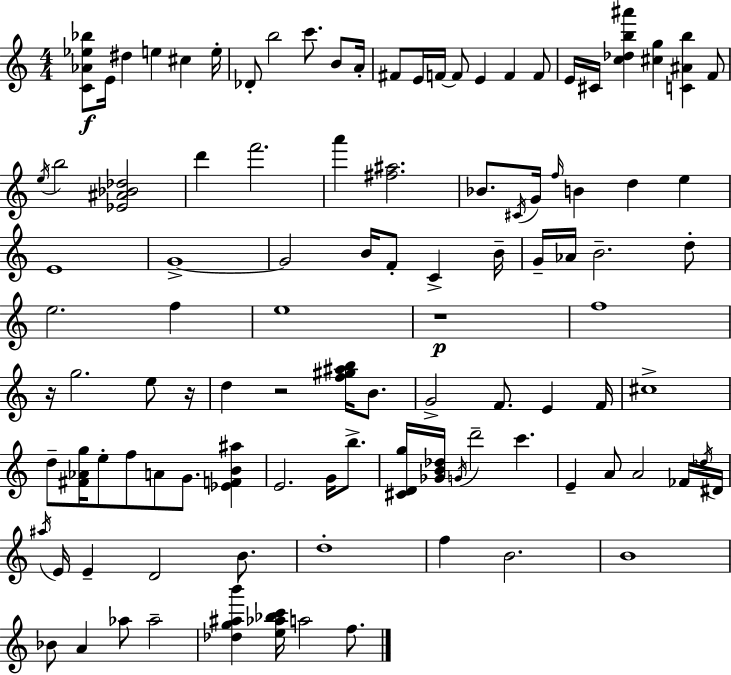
{
  \clef treble
  \numericTimeSignature
  \time 4/4
  \key a \minor
  <c' aes' ees'' bes''>8\f e'16 dis''4 e''4 cis''4 e''16-. | des'8-. b''2 c'''8. b'8 a'16-. | fis'8 e'16 f'16~ f'8 e'4 f'4 f'8 | e'16 cis'16 <c'' des'' b'' ais'''>4 <cis'' g''>4 <c' ais' b''>4 f'8 | \break \acciaccatura { e''16 } b''2 <ees' ais' bes' des''>2 | d'''4 f'''2. | a'''4 <fis'' ais''>2. | bes'8. \acciaccatura { cis'16 } g'16 \grace { f''16 } b'4 d''4 e''4 | \break e'1 | g'1->~ | g'2 b'16 f'8-. c'4-> b'16-- | g'16-- aes'16 b'2.-- d''8-. | \break e''2. f''4 | e''1 | r1\p | f''1 | \break r16 g''2. e''8 r16 | d''4 r2 <f'' gis'' ais'' b''>16 b'8. | g'2-> f'8. e'4 f'16 | cis''1-> | \break d''8-- <fis' aes' g''>16 e''8-. f''8 a'8 g'8. <ees' f' b' ais''>4 | e'2. g'16 b''8.-> | <cis' d' g''>16 <ges' b' des''>16 \acciaccatura { g'16 } d'''2-- c'''4. | e'4-- a'8 a'2 fes'16 \acciaccatura { des''16 } dis'16 | \break \acciaccatura { ais''16 } e'16 e'4-- d'2 b'8. | d''1-. | f''4 b'2. | b'1 | \break bes'8 a'4 aes''8 aes''2-- | <des'' g'' ais'' b'''>4 <e'' aes'' bes'' c'''>16 a''2 f''8. | \bar "|."
}